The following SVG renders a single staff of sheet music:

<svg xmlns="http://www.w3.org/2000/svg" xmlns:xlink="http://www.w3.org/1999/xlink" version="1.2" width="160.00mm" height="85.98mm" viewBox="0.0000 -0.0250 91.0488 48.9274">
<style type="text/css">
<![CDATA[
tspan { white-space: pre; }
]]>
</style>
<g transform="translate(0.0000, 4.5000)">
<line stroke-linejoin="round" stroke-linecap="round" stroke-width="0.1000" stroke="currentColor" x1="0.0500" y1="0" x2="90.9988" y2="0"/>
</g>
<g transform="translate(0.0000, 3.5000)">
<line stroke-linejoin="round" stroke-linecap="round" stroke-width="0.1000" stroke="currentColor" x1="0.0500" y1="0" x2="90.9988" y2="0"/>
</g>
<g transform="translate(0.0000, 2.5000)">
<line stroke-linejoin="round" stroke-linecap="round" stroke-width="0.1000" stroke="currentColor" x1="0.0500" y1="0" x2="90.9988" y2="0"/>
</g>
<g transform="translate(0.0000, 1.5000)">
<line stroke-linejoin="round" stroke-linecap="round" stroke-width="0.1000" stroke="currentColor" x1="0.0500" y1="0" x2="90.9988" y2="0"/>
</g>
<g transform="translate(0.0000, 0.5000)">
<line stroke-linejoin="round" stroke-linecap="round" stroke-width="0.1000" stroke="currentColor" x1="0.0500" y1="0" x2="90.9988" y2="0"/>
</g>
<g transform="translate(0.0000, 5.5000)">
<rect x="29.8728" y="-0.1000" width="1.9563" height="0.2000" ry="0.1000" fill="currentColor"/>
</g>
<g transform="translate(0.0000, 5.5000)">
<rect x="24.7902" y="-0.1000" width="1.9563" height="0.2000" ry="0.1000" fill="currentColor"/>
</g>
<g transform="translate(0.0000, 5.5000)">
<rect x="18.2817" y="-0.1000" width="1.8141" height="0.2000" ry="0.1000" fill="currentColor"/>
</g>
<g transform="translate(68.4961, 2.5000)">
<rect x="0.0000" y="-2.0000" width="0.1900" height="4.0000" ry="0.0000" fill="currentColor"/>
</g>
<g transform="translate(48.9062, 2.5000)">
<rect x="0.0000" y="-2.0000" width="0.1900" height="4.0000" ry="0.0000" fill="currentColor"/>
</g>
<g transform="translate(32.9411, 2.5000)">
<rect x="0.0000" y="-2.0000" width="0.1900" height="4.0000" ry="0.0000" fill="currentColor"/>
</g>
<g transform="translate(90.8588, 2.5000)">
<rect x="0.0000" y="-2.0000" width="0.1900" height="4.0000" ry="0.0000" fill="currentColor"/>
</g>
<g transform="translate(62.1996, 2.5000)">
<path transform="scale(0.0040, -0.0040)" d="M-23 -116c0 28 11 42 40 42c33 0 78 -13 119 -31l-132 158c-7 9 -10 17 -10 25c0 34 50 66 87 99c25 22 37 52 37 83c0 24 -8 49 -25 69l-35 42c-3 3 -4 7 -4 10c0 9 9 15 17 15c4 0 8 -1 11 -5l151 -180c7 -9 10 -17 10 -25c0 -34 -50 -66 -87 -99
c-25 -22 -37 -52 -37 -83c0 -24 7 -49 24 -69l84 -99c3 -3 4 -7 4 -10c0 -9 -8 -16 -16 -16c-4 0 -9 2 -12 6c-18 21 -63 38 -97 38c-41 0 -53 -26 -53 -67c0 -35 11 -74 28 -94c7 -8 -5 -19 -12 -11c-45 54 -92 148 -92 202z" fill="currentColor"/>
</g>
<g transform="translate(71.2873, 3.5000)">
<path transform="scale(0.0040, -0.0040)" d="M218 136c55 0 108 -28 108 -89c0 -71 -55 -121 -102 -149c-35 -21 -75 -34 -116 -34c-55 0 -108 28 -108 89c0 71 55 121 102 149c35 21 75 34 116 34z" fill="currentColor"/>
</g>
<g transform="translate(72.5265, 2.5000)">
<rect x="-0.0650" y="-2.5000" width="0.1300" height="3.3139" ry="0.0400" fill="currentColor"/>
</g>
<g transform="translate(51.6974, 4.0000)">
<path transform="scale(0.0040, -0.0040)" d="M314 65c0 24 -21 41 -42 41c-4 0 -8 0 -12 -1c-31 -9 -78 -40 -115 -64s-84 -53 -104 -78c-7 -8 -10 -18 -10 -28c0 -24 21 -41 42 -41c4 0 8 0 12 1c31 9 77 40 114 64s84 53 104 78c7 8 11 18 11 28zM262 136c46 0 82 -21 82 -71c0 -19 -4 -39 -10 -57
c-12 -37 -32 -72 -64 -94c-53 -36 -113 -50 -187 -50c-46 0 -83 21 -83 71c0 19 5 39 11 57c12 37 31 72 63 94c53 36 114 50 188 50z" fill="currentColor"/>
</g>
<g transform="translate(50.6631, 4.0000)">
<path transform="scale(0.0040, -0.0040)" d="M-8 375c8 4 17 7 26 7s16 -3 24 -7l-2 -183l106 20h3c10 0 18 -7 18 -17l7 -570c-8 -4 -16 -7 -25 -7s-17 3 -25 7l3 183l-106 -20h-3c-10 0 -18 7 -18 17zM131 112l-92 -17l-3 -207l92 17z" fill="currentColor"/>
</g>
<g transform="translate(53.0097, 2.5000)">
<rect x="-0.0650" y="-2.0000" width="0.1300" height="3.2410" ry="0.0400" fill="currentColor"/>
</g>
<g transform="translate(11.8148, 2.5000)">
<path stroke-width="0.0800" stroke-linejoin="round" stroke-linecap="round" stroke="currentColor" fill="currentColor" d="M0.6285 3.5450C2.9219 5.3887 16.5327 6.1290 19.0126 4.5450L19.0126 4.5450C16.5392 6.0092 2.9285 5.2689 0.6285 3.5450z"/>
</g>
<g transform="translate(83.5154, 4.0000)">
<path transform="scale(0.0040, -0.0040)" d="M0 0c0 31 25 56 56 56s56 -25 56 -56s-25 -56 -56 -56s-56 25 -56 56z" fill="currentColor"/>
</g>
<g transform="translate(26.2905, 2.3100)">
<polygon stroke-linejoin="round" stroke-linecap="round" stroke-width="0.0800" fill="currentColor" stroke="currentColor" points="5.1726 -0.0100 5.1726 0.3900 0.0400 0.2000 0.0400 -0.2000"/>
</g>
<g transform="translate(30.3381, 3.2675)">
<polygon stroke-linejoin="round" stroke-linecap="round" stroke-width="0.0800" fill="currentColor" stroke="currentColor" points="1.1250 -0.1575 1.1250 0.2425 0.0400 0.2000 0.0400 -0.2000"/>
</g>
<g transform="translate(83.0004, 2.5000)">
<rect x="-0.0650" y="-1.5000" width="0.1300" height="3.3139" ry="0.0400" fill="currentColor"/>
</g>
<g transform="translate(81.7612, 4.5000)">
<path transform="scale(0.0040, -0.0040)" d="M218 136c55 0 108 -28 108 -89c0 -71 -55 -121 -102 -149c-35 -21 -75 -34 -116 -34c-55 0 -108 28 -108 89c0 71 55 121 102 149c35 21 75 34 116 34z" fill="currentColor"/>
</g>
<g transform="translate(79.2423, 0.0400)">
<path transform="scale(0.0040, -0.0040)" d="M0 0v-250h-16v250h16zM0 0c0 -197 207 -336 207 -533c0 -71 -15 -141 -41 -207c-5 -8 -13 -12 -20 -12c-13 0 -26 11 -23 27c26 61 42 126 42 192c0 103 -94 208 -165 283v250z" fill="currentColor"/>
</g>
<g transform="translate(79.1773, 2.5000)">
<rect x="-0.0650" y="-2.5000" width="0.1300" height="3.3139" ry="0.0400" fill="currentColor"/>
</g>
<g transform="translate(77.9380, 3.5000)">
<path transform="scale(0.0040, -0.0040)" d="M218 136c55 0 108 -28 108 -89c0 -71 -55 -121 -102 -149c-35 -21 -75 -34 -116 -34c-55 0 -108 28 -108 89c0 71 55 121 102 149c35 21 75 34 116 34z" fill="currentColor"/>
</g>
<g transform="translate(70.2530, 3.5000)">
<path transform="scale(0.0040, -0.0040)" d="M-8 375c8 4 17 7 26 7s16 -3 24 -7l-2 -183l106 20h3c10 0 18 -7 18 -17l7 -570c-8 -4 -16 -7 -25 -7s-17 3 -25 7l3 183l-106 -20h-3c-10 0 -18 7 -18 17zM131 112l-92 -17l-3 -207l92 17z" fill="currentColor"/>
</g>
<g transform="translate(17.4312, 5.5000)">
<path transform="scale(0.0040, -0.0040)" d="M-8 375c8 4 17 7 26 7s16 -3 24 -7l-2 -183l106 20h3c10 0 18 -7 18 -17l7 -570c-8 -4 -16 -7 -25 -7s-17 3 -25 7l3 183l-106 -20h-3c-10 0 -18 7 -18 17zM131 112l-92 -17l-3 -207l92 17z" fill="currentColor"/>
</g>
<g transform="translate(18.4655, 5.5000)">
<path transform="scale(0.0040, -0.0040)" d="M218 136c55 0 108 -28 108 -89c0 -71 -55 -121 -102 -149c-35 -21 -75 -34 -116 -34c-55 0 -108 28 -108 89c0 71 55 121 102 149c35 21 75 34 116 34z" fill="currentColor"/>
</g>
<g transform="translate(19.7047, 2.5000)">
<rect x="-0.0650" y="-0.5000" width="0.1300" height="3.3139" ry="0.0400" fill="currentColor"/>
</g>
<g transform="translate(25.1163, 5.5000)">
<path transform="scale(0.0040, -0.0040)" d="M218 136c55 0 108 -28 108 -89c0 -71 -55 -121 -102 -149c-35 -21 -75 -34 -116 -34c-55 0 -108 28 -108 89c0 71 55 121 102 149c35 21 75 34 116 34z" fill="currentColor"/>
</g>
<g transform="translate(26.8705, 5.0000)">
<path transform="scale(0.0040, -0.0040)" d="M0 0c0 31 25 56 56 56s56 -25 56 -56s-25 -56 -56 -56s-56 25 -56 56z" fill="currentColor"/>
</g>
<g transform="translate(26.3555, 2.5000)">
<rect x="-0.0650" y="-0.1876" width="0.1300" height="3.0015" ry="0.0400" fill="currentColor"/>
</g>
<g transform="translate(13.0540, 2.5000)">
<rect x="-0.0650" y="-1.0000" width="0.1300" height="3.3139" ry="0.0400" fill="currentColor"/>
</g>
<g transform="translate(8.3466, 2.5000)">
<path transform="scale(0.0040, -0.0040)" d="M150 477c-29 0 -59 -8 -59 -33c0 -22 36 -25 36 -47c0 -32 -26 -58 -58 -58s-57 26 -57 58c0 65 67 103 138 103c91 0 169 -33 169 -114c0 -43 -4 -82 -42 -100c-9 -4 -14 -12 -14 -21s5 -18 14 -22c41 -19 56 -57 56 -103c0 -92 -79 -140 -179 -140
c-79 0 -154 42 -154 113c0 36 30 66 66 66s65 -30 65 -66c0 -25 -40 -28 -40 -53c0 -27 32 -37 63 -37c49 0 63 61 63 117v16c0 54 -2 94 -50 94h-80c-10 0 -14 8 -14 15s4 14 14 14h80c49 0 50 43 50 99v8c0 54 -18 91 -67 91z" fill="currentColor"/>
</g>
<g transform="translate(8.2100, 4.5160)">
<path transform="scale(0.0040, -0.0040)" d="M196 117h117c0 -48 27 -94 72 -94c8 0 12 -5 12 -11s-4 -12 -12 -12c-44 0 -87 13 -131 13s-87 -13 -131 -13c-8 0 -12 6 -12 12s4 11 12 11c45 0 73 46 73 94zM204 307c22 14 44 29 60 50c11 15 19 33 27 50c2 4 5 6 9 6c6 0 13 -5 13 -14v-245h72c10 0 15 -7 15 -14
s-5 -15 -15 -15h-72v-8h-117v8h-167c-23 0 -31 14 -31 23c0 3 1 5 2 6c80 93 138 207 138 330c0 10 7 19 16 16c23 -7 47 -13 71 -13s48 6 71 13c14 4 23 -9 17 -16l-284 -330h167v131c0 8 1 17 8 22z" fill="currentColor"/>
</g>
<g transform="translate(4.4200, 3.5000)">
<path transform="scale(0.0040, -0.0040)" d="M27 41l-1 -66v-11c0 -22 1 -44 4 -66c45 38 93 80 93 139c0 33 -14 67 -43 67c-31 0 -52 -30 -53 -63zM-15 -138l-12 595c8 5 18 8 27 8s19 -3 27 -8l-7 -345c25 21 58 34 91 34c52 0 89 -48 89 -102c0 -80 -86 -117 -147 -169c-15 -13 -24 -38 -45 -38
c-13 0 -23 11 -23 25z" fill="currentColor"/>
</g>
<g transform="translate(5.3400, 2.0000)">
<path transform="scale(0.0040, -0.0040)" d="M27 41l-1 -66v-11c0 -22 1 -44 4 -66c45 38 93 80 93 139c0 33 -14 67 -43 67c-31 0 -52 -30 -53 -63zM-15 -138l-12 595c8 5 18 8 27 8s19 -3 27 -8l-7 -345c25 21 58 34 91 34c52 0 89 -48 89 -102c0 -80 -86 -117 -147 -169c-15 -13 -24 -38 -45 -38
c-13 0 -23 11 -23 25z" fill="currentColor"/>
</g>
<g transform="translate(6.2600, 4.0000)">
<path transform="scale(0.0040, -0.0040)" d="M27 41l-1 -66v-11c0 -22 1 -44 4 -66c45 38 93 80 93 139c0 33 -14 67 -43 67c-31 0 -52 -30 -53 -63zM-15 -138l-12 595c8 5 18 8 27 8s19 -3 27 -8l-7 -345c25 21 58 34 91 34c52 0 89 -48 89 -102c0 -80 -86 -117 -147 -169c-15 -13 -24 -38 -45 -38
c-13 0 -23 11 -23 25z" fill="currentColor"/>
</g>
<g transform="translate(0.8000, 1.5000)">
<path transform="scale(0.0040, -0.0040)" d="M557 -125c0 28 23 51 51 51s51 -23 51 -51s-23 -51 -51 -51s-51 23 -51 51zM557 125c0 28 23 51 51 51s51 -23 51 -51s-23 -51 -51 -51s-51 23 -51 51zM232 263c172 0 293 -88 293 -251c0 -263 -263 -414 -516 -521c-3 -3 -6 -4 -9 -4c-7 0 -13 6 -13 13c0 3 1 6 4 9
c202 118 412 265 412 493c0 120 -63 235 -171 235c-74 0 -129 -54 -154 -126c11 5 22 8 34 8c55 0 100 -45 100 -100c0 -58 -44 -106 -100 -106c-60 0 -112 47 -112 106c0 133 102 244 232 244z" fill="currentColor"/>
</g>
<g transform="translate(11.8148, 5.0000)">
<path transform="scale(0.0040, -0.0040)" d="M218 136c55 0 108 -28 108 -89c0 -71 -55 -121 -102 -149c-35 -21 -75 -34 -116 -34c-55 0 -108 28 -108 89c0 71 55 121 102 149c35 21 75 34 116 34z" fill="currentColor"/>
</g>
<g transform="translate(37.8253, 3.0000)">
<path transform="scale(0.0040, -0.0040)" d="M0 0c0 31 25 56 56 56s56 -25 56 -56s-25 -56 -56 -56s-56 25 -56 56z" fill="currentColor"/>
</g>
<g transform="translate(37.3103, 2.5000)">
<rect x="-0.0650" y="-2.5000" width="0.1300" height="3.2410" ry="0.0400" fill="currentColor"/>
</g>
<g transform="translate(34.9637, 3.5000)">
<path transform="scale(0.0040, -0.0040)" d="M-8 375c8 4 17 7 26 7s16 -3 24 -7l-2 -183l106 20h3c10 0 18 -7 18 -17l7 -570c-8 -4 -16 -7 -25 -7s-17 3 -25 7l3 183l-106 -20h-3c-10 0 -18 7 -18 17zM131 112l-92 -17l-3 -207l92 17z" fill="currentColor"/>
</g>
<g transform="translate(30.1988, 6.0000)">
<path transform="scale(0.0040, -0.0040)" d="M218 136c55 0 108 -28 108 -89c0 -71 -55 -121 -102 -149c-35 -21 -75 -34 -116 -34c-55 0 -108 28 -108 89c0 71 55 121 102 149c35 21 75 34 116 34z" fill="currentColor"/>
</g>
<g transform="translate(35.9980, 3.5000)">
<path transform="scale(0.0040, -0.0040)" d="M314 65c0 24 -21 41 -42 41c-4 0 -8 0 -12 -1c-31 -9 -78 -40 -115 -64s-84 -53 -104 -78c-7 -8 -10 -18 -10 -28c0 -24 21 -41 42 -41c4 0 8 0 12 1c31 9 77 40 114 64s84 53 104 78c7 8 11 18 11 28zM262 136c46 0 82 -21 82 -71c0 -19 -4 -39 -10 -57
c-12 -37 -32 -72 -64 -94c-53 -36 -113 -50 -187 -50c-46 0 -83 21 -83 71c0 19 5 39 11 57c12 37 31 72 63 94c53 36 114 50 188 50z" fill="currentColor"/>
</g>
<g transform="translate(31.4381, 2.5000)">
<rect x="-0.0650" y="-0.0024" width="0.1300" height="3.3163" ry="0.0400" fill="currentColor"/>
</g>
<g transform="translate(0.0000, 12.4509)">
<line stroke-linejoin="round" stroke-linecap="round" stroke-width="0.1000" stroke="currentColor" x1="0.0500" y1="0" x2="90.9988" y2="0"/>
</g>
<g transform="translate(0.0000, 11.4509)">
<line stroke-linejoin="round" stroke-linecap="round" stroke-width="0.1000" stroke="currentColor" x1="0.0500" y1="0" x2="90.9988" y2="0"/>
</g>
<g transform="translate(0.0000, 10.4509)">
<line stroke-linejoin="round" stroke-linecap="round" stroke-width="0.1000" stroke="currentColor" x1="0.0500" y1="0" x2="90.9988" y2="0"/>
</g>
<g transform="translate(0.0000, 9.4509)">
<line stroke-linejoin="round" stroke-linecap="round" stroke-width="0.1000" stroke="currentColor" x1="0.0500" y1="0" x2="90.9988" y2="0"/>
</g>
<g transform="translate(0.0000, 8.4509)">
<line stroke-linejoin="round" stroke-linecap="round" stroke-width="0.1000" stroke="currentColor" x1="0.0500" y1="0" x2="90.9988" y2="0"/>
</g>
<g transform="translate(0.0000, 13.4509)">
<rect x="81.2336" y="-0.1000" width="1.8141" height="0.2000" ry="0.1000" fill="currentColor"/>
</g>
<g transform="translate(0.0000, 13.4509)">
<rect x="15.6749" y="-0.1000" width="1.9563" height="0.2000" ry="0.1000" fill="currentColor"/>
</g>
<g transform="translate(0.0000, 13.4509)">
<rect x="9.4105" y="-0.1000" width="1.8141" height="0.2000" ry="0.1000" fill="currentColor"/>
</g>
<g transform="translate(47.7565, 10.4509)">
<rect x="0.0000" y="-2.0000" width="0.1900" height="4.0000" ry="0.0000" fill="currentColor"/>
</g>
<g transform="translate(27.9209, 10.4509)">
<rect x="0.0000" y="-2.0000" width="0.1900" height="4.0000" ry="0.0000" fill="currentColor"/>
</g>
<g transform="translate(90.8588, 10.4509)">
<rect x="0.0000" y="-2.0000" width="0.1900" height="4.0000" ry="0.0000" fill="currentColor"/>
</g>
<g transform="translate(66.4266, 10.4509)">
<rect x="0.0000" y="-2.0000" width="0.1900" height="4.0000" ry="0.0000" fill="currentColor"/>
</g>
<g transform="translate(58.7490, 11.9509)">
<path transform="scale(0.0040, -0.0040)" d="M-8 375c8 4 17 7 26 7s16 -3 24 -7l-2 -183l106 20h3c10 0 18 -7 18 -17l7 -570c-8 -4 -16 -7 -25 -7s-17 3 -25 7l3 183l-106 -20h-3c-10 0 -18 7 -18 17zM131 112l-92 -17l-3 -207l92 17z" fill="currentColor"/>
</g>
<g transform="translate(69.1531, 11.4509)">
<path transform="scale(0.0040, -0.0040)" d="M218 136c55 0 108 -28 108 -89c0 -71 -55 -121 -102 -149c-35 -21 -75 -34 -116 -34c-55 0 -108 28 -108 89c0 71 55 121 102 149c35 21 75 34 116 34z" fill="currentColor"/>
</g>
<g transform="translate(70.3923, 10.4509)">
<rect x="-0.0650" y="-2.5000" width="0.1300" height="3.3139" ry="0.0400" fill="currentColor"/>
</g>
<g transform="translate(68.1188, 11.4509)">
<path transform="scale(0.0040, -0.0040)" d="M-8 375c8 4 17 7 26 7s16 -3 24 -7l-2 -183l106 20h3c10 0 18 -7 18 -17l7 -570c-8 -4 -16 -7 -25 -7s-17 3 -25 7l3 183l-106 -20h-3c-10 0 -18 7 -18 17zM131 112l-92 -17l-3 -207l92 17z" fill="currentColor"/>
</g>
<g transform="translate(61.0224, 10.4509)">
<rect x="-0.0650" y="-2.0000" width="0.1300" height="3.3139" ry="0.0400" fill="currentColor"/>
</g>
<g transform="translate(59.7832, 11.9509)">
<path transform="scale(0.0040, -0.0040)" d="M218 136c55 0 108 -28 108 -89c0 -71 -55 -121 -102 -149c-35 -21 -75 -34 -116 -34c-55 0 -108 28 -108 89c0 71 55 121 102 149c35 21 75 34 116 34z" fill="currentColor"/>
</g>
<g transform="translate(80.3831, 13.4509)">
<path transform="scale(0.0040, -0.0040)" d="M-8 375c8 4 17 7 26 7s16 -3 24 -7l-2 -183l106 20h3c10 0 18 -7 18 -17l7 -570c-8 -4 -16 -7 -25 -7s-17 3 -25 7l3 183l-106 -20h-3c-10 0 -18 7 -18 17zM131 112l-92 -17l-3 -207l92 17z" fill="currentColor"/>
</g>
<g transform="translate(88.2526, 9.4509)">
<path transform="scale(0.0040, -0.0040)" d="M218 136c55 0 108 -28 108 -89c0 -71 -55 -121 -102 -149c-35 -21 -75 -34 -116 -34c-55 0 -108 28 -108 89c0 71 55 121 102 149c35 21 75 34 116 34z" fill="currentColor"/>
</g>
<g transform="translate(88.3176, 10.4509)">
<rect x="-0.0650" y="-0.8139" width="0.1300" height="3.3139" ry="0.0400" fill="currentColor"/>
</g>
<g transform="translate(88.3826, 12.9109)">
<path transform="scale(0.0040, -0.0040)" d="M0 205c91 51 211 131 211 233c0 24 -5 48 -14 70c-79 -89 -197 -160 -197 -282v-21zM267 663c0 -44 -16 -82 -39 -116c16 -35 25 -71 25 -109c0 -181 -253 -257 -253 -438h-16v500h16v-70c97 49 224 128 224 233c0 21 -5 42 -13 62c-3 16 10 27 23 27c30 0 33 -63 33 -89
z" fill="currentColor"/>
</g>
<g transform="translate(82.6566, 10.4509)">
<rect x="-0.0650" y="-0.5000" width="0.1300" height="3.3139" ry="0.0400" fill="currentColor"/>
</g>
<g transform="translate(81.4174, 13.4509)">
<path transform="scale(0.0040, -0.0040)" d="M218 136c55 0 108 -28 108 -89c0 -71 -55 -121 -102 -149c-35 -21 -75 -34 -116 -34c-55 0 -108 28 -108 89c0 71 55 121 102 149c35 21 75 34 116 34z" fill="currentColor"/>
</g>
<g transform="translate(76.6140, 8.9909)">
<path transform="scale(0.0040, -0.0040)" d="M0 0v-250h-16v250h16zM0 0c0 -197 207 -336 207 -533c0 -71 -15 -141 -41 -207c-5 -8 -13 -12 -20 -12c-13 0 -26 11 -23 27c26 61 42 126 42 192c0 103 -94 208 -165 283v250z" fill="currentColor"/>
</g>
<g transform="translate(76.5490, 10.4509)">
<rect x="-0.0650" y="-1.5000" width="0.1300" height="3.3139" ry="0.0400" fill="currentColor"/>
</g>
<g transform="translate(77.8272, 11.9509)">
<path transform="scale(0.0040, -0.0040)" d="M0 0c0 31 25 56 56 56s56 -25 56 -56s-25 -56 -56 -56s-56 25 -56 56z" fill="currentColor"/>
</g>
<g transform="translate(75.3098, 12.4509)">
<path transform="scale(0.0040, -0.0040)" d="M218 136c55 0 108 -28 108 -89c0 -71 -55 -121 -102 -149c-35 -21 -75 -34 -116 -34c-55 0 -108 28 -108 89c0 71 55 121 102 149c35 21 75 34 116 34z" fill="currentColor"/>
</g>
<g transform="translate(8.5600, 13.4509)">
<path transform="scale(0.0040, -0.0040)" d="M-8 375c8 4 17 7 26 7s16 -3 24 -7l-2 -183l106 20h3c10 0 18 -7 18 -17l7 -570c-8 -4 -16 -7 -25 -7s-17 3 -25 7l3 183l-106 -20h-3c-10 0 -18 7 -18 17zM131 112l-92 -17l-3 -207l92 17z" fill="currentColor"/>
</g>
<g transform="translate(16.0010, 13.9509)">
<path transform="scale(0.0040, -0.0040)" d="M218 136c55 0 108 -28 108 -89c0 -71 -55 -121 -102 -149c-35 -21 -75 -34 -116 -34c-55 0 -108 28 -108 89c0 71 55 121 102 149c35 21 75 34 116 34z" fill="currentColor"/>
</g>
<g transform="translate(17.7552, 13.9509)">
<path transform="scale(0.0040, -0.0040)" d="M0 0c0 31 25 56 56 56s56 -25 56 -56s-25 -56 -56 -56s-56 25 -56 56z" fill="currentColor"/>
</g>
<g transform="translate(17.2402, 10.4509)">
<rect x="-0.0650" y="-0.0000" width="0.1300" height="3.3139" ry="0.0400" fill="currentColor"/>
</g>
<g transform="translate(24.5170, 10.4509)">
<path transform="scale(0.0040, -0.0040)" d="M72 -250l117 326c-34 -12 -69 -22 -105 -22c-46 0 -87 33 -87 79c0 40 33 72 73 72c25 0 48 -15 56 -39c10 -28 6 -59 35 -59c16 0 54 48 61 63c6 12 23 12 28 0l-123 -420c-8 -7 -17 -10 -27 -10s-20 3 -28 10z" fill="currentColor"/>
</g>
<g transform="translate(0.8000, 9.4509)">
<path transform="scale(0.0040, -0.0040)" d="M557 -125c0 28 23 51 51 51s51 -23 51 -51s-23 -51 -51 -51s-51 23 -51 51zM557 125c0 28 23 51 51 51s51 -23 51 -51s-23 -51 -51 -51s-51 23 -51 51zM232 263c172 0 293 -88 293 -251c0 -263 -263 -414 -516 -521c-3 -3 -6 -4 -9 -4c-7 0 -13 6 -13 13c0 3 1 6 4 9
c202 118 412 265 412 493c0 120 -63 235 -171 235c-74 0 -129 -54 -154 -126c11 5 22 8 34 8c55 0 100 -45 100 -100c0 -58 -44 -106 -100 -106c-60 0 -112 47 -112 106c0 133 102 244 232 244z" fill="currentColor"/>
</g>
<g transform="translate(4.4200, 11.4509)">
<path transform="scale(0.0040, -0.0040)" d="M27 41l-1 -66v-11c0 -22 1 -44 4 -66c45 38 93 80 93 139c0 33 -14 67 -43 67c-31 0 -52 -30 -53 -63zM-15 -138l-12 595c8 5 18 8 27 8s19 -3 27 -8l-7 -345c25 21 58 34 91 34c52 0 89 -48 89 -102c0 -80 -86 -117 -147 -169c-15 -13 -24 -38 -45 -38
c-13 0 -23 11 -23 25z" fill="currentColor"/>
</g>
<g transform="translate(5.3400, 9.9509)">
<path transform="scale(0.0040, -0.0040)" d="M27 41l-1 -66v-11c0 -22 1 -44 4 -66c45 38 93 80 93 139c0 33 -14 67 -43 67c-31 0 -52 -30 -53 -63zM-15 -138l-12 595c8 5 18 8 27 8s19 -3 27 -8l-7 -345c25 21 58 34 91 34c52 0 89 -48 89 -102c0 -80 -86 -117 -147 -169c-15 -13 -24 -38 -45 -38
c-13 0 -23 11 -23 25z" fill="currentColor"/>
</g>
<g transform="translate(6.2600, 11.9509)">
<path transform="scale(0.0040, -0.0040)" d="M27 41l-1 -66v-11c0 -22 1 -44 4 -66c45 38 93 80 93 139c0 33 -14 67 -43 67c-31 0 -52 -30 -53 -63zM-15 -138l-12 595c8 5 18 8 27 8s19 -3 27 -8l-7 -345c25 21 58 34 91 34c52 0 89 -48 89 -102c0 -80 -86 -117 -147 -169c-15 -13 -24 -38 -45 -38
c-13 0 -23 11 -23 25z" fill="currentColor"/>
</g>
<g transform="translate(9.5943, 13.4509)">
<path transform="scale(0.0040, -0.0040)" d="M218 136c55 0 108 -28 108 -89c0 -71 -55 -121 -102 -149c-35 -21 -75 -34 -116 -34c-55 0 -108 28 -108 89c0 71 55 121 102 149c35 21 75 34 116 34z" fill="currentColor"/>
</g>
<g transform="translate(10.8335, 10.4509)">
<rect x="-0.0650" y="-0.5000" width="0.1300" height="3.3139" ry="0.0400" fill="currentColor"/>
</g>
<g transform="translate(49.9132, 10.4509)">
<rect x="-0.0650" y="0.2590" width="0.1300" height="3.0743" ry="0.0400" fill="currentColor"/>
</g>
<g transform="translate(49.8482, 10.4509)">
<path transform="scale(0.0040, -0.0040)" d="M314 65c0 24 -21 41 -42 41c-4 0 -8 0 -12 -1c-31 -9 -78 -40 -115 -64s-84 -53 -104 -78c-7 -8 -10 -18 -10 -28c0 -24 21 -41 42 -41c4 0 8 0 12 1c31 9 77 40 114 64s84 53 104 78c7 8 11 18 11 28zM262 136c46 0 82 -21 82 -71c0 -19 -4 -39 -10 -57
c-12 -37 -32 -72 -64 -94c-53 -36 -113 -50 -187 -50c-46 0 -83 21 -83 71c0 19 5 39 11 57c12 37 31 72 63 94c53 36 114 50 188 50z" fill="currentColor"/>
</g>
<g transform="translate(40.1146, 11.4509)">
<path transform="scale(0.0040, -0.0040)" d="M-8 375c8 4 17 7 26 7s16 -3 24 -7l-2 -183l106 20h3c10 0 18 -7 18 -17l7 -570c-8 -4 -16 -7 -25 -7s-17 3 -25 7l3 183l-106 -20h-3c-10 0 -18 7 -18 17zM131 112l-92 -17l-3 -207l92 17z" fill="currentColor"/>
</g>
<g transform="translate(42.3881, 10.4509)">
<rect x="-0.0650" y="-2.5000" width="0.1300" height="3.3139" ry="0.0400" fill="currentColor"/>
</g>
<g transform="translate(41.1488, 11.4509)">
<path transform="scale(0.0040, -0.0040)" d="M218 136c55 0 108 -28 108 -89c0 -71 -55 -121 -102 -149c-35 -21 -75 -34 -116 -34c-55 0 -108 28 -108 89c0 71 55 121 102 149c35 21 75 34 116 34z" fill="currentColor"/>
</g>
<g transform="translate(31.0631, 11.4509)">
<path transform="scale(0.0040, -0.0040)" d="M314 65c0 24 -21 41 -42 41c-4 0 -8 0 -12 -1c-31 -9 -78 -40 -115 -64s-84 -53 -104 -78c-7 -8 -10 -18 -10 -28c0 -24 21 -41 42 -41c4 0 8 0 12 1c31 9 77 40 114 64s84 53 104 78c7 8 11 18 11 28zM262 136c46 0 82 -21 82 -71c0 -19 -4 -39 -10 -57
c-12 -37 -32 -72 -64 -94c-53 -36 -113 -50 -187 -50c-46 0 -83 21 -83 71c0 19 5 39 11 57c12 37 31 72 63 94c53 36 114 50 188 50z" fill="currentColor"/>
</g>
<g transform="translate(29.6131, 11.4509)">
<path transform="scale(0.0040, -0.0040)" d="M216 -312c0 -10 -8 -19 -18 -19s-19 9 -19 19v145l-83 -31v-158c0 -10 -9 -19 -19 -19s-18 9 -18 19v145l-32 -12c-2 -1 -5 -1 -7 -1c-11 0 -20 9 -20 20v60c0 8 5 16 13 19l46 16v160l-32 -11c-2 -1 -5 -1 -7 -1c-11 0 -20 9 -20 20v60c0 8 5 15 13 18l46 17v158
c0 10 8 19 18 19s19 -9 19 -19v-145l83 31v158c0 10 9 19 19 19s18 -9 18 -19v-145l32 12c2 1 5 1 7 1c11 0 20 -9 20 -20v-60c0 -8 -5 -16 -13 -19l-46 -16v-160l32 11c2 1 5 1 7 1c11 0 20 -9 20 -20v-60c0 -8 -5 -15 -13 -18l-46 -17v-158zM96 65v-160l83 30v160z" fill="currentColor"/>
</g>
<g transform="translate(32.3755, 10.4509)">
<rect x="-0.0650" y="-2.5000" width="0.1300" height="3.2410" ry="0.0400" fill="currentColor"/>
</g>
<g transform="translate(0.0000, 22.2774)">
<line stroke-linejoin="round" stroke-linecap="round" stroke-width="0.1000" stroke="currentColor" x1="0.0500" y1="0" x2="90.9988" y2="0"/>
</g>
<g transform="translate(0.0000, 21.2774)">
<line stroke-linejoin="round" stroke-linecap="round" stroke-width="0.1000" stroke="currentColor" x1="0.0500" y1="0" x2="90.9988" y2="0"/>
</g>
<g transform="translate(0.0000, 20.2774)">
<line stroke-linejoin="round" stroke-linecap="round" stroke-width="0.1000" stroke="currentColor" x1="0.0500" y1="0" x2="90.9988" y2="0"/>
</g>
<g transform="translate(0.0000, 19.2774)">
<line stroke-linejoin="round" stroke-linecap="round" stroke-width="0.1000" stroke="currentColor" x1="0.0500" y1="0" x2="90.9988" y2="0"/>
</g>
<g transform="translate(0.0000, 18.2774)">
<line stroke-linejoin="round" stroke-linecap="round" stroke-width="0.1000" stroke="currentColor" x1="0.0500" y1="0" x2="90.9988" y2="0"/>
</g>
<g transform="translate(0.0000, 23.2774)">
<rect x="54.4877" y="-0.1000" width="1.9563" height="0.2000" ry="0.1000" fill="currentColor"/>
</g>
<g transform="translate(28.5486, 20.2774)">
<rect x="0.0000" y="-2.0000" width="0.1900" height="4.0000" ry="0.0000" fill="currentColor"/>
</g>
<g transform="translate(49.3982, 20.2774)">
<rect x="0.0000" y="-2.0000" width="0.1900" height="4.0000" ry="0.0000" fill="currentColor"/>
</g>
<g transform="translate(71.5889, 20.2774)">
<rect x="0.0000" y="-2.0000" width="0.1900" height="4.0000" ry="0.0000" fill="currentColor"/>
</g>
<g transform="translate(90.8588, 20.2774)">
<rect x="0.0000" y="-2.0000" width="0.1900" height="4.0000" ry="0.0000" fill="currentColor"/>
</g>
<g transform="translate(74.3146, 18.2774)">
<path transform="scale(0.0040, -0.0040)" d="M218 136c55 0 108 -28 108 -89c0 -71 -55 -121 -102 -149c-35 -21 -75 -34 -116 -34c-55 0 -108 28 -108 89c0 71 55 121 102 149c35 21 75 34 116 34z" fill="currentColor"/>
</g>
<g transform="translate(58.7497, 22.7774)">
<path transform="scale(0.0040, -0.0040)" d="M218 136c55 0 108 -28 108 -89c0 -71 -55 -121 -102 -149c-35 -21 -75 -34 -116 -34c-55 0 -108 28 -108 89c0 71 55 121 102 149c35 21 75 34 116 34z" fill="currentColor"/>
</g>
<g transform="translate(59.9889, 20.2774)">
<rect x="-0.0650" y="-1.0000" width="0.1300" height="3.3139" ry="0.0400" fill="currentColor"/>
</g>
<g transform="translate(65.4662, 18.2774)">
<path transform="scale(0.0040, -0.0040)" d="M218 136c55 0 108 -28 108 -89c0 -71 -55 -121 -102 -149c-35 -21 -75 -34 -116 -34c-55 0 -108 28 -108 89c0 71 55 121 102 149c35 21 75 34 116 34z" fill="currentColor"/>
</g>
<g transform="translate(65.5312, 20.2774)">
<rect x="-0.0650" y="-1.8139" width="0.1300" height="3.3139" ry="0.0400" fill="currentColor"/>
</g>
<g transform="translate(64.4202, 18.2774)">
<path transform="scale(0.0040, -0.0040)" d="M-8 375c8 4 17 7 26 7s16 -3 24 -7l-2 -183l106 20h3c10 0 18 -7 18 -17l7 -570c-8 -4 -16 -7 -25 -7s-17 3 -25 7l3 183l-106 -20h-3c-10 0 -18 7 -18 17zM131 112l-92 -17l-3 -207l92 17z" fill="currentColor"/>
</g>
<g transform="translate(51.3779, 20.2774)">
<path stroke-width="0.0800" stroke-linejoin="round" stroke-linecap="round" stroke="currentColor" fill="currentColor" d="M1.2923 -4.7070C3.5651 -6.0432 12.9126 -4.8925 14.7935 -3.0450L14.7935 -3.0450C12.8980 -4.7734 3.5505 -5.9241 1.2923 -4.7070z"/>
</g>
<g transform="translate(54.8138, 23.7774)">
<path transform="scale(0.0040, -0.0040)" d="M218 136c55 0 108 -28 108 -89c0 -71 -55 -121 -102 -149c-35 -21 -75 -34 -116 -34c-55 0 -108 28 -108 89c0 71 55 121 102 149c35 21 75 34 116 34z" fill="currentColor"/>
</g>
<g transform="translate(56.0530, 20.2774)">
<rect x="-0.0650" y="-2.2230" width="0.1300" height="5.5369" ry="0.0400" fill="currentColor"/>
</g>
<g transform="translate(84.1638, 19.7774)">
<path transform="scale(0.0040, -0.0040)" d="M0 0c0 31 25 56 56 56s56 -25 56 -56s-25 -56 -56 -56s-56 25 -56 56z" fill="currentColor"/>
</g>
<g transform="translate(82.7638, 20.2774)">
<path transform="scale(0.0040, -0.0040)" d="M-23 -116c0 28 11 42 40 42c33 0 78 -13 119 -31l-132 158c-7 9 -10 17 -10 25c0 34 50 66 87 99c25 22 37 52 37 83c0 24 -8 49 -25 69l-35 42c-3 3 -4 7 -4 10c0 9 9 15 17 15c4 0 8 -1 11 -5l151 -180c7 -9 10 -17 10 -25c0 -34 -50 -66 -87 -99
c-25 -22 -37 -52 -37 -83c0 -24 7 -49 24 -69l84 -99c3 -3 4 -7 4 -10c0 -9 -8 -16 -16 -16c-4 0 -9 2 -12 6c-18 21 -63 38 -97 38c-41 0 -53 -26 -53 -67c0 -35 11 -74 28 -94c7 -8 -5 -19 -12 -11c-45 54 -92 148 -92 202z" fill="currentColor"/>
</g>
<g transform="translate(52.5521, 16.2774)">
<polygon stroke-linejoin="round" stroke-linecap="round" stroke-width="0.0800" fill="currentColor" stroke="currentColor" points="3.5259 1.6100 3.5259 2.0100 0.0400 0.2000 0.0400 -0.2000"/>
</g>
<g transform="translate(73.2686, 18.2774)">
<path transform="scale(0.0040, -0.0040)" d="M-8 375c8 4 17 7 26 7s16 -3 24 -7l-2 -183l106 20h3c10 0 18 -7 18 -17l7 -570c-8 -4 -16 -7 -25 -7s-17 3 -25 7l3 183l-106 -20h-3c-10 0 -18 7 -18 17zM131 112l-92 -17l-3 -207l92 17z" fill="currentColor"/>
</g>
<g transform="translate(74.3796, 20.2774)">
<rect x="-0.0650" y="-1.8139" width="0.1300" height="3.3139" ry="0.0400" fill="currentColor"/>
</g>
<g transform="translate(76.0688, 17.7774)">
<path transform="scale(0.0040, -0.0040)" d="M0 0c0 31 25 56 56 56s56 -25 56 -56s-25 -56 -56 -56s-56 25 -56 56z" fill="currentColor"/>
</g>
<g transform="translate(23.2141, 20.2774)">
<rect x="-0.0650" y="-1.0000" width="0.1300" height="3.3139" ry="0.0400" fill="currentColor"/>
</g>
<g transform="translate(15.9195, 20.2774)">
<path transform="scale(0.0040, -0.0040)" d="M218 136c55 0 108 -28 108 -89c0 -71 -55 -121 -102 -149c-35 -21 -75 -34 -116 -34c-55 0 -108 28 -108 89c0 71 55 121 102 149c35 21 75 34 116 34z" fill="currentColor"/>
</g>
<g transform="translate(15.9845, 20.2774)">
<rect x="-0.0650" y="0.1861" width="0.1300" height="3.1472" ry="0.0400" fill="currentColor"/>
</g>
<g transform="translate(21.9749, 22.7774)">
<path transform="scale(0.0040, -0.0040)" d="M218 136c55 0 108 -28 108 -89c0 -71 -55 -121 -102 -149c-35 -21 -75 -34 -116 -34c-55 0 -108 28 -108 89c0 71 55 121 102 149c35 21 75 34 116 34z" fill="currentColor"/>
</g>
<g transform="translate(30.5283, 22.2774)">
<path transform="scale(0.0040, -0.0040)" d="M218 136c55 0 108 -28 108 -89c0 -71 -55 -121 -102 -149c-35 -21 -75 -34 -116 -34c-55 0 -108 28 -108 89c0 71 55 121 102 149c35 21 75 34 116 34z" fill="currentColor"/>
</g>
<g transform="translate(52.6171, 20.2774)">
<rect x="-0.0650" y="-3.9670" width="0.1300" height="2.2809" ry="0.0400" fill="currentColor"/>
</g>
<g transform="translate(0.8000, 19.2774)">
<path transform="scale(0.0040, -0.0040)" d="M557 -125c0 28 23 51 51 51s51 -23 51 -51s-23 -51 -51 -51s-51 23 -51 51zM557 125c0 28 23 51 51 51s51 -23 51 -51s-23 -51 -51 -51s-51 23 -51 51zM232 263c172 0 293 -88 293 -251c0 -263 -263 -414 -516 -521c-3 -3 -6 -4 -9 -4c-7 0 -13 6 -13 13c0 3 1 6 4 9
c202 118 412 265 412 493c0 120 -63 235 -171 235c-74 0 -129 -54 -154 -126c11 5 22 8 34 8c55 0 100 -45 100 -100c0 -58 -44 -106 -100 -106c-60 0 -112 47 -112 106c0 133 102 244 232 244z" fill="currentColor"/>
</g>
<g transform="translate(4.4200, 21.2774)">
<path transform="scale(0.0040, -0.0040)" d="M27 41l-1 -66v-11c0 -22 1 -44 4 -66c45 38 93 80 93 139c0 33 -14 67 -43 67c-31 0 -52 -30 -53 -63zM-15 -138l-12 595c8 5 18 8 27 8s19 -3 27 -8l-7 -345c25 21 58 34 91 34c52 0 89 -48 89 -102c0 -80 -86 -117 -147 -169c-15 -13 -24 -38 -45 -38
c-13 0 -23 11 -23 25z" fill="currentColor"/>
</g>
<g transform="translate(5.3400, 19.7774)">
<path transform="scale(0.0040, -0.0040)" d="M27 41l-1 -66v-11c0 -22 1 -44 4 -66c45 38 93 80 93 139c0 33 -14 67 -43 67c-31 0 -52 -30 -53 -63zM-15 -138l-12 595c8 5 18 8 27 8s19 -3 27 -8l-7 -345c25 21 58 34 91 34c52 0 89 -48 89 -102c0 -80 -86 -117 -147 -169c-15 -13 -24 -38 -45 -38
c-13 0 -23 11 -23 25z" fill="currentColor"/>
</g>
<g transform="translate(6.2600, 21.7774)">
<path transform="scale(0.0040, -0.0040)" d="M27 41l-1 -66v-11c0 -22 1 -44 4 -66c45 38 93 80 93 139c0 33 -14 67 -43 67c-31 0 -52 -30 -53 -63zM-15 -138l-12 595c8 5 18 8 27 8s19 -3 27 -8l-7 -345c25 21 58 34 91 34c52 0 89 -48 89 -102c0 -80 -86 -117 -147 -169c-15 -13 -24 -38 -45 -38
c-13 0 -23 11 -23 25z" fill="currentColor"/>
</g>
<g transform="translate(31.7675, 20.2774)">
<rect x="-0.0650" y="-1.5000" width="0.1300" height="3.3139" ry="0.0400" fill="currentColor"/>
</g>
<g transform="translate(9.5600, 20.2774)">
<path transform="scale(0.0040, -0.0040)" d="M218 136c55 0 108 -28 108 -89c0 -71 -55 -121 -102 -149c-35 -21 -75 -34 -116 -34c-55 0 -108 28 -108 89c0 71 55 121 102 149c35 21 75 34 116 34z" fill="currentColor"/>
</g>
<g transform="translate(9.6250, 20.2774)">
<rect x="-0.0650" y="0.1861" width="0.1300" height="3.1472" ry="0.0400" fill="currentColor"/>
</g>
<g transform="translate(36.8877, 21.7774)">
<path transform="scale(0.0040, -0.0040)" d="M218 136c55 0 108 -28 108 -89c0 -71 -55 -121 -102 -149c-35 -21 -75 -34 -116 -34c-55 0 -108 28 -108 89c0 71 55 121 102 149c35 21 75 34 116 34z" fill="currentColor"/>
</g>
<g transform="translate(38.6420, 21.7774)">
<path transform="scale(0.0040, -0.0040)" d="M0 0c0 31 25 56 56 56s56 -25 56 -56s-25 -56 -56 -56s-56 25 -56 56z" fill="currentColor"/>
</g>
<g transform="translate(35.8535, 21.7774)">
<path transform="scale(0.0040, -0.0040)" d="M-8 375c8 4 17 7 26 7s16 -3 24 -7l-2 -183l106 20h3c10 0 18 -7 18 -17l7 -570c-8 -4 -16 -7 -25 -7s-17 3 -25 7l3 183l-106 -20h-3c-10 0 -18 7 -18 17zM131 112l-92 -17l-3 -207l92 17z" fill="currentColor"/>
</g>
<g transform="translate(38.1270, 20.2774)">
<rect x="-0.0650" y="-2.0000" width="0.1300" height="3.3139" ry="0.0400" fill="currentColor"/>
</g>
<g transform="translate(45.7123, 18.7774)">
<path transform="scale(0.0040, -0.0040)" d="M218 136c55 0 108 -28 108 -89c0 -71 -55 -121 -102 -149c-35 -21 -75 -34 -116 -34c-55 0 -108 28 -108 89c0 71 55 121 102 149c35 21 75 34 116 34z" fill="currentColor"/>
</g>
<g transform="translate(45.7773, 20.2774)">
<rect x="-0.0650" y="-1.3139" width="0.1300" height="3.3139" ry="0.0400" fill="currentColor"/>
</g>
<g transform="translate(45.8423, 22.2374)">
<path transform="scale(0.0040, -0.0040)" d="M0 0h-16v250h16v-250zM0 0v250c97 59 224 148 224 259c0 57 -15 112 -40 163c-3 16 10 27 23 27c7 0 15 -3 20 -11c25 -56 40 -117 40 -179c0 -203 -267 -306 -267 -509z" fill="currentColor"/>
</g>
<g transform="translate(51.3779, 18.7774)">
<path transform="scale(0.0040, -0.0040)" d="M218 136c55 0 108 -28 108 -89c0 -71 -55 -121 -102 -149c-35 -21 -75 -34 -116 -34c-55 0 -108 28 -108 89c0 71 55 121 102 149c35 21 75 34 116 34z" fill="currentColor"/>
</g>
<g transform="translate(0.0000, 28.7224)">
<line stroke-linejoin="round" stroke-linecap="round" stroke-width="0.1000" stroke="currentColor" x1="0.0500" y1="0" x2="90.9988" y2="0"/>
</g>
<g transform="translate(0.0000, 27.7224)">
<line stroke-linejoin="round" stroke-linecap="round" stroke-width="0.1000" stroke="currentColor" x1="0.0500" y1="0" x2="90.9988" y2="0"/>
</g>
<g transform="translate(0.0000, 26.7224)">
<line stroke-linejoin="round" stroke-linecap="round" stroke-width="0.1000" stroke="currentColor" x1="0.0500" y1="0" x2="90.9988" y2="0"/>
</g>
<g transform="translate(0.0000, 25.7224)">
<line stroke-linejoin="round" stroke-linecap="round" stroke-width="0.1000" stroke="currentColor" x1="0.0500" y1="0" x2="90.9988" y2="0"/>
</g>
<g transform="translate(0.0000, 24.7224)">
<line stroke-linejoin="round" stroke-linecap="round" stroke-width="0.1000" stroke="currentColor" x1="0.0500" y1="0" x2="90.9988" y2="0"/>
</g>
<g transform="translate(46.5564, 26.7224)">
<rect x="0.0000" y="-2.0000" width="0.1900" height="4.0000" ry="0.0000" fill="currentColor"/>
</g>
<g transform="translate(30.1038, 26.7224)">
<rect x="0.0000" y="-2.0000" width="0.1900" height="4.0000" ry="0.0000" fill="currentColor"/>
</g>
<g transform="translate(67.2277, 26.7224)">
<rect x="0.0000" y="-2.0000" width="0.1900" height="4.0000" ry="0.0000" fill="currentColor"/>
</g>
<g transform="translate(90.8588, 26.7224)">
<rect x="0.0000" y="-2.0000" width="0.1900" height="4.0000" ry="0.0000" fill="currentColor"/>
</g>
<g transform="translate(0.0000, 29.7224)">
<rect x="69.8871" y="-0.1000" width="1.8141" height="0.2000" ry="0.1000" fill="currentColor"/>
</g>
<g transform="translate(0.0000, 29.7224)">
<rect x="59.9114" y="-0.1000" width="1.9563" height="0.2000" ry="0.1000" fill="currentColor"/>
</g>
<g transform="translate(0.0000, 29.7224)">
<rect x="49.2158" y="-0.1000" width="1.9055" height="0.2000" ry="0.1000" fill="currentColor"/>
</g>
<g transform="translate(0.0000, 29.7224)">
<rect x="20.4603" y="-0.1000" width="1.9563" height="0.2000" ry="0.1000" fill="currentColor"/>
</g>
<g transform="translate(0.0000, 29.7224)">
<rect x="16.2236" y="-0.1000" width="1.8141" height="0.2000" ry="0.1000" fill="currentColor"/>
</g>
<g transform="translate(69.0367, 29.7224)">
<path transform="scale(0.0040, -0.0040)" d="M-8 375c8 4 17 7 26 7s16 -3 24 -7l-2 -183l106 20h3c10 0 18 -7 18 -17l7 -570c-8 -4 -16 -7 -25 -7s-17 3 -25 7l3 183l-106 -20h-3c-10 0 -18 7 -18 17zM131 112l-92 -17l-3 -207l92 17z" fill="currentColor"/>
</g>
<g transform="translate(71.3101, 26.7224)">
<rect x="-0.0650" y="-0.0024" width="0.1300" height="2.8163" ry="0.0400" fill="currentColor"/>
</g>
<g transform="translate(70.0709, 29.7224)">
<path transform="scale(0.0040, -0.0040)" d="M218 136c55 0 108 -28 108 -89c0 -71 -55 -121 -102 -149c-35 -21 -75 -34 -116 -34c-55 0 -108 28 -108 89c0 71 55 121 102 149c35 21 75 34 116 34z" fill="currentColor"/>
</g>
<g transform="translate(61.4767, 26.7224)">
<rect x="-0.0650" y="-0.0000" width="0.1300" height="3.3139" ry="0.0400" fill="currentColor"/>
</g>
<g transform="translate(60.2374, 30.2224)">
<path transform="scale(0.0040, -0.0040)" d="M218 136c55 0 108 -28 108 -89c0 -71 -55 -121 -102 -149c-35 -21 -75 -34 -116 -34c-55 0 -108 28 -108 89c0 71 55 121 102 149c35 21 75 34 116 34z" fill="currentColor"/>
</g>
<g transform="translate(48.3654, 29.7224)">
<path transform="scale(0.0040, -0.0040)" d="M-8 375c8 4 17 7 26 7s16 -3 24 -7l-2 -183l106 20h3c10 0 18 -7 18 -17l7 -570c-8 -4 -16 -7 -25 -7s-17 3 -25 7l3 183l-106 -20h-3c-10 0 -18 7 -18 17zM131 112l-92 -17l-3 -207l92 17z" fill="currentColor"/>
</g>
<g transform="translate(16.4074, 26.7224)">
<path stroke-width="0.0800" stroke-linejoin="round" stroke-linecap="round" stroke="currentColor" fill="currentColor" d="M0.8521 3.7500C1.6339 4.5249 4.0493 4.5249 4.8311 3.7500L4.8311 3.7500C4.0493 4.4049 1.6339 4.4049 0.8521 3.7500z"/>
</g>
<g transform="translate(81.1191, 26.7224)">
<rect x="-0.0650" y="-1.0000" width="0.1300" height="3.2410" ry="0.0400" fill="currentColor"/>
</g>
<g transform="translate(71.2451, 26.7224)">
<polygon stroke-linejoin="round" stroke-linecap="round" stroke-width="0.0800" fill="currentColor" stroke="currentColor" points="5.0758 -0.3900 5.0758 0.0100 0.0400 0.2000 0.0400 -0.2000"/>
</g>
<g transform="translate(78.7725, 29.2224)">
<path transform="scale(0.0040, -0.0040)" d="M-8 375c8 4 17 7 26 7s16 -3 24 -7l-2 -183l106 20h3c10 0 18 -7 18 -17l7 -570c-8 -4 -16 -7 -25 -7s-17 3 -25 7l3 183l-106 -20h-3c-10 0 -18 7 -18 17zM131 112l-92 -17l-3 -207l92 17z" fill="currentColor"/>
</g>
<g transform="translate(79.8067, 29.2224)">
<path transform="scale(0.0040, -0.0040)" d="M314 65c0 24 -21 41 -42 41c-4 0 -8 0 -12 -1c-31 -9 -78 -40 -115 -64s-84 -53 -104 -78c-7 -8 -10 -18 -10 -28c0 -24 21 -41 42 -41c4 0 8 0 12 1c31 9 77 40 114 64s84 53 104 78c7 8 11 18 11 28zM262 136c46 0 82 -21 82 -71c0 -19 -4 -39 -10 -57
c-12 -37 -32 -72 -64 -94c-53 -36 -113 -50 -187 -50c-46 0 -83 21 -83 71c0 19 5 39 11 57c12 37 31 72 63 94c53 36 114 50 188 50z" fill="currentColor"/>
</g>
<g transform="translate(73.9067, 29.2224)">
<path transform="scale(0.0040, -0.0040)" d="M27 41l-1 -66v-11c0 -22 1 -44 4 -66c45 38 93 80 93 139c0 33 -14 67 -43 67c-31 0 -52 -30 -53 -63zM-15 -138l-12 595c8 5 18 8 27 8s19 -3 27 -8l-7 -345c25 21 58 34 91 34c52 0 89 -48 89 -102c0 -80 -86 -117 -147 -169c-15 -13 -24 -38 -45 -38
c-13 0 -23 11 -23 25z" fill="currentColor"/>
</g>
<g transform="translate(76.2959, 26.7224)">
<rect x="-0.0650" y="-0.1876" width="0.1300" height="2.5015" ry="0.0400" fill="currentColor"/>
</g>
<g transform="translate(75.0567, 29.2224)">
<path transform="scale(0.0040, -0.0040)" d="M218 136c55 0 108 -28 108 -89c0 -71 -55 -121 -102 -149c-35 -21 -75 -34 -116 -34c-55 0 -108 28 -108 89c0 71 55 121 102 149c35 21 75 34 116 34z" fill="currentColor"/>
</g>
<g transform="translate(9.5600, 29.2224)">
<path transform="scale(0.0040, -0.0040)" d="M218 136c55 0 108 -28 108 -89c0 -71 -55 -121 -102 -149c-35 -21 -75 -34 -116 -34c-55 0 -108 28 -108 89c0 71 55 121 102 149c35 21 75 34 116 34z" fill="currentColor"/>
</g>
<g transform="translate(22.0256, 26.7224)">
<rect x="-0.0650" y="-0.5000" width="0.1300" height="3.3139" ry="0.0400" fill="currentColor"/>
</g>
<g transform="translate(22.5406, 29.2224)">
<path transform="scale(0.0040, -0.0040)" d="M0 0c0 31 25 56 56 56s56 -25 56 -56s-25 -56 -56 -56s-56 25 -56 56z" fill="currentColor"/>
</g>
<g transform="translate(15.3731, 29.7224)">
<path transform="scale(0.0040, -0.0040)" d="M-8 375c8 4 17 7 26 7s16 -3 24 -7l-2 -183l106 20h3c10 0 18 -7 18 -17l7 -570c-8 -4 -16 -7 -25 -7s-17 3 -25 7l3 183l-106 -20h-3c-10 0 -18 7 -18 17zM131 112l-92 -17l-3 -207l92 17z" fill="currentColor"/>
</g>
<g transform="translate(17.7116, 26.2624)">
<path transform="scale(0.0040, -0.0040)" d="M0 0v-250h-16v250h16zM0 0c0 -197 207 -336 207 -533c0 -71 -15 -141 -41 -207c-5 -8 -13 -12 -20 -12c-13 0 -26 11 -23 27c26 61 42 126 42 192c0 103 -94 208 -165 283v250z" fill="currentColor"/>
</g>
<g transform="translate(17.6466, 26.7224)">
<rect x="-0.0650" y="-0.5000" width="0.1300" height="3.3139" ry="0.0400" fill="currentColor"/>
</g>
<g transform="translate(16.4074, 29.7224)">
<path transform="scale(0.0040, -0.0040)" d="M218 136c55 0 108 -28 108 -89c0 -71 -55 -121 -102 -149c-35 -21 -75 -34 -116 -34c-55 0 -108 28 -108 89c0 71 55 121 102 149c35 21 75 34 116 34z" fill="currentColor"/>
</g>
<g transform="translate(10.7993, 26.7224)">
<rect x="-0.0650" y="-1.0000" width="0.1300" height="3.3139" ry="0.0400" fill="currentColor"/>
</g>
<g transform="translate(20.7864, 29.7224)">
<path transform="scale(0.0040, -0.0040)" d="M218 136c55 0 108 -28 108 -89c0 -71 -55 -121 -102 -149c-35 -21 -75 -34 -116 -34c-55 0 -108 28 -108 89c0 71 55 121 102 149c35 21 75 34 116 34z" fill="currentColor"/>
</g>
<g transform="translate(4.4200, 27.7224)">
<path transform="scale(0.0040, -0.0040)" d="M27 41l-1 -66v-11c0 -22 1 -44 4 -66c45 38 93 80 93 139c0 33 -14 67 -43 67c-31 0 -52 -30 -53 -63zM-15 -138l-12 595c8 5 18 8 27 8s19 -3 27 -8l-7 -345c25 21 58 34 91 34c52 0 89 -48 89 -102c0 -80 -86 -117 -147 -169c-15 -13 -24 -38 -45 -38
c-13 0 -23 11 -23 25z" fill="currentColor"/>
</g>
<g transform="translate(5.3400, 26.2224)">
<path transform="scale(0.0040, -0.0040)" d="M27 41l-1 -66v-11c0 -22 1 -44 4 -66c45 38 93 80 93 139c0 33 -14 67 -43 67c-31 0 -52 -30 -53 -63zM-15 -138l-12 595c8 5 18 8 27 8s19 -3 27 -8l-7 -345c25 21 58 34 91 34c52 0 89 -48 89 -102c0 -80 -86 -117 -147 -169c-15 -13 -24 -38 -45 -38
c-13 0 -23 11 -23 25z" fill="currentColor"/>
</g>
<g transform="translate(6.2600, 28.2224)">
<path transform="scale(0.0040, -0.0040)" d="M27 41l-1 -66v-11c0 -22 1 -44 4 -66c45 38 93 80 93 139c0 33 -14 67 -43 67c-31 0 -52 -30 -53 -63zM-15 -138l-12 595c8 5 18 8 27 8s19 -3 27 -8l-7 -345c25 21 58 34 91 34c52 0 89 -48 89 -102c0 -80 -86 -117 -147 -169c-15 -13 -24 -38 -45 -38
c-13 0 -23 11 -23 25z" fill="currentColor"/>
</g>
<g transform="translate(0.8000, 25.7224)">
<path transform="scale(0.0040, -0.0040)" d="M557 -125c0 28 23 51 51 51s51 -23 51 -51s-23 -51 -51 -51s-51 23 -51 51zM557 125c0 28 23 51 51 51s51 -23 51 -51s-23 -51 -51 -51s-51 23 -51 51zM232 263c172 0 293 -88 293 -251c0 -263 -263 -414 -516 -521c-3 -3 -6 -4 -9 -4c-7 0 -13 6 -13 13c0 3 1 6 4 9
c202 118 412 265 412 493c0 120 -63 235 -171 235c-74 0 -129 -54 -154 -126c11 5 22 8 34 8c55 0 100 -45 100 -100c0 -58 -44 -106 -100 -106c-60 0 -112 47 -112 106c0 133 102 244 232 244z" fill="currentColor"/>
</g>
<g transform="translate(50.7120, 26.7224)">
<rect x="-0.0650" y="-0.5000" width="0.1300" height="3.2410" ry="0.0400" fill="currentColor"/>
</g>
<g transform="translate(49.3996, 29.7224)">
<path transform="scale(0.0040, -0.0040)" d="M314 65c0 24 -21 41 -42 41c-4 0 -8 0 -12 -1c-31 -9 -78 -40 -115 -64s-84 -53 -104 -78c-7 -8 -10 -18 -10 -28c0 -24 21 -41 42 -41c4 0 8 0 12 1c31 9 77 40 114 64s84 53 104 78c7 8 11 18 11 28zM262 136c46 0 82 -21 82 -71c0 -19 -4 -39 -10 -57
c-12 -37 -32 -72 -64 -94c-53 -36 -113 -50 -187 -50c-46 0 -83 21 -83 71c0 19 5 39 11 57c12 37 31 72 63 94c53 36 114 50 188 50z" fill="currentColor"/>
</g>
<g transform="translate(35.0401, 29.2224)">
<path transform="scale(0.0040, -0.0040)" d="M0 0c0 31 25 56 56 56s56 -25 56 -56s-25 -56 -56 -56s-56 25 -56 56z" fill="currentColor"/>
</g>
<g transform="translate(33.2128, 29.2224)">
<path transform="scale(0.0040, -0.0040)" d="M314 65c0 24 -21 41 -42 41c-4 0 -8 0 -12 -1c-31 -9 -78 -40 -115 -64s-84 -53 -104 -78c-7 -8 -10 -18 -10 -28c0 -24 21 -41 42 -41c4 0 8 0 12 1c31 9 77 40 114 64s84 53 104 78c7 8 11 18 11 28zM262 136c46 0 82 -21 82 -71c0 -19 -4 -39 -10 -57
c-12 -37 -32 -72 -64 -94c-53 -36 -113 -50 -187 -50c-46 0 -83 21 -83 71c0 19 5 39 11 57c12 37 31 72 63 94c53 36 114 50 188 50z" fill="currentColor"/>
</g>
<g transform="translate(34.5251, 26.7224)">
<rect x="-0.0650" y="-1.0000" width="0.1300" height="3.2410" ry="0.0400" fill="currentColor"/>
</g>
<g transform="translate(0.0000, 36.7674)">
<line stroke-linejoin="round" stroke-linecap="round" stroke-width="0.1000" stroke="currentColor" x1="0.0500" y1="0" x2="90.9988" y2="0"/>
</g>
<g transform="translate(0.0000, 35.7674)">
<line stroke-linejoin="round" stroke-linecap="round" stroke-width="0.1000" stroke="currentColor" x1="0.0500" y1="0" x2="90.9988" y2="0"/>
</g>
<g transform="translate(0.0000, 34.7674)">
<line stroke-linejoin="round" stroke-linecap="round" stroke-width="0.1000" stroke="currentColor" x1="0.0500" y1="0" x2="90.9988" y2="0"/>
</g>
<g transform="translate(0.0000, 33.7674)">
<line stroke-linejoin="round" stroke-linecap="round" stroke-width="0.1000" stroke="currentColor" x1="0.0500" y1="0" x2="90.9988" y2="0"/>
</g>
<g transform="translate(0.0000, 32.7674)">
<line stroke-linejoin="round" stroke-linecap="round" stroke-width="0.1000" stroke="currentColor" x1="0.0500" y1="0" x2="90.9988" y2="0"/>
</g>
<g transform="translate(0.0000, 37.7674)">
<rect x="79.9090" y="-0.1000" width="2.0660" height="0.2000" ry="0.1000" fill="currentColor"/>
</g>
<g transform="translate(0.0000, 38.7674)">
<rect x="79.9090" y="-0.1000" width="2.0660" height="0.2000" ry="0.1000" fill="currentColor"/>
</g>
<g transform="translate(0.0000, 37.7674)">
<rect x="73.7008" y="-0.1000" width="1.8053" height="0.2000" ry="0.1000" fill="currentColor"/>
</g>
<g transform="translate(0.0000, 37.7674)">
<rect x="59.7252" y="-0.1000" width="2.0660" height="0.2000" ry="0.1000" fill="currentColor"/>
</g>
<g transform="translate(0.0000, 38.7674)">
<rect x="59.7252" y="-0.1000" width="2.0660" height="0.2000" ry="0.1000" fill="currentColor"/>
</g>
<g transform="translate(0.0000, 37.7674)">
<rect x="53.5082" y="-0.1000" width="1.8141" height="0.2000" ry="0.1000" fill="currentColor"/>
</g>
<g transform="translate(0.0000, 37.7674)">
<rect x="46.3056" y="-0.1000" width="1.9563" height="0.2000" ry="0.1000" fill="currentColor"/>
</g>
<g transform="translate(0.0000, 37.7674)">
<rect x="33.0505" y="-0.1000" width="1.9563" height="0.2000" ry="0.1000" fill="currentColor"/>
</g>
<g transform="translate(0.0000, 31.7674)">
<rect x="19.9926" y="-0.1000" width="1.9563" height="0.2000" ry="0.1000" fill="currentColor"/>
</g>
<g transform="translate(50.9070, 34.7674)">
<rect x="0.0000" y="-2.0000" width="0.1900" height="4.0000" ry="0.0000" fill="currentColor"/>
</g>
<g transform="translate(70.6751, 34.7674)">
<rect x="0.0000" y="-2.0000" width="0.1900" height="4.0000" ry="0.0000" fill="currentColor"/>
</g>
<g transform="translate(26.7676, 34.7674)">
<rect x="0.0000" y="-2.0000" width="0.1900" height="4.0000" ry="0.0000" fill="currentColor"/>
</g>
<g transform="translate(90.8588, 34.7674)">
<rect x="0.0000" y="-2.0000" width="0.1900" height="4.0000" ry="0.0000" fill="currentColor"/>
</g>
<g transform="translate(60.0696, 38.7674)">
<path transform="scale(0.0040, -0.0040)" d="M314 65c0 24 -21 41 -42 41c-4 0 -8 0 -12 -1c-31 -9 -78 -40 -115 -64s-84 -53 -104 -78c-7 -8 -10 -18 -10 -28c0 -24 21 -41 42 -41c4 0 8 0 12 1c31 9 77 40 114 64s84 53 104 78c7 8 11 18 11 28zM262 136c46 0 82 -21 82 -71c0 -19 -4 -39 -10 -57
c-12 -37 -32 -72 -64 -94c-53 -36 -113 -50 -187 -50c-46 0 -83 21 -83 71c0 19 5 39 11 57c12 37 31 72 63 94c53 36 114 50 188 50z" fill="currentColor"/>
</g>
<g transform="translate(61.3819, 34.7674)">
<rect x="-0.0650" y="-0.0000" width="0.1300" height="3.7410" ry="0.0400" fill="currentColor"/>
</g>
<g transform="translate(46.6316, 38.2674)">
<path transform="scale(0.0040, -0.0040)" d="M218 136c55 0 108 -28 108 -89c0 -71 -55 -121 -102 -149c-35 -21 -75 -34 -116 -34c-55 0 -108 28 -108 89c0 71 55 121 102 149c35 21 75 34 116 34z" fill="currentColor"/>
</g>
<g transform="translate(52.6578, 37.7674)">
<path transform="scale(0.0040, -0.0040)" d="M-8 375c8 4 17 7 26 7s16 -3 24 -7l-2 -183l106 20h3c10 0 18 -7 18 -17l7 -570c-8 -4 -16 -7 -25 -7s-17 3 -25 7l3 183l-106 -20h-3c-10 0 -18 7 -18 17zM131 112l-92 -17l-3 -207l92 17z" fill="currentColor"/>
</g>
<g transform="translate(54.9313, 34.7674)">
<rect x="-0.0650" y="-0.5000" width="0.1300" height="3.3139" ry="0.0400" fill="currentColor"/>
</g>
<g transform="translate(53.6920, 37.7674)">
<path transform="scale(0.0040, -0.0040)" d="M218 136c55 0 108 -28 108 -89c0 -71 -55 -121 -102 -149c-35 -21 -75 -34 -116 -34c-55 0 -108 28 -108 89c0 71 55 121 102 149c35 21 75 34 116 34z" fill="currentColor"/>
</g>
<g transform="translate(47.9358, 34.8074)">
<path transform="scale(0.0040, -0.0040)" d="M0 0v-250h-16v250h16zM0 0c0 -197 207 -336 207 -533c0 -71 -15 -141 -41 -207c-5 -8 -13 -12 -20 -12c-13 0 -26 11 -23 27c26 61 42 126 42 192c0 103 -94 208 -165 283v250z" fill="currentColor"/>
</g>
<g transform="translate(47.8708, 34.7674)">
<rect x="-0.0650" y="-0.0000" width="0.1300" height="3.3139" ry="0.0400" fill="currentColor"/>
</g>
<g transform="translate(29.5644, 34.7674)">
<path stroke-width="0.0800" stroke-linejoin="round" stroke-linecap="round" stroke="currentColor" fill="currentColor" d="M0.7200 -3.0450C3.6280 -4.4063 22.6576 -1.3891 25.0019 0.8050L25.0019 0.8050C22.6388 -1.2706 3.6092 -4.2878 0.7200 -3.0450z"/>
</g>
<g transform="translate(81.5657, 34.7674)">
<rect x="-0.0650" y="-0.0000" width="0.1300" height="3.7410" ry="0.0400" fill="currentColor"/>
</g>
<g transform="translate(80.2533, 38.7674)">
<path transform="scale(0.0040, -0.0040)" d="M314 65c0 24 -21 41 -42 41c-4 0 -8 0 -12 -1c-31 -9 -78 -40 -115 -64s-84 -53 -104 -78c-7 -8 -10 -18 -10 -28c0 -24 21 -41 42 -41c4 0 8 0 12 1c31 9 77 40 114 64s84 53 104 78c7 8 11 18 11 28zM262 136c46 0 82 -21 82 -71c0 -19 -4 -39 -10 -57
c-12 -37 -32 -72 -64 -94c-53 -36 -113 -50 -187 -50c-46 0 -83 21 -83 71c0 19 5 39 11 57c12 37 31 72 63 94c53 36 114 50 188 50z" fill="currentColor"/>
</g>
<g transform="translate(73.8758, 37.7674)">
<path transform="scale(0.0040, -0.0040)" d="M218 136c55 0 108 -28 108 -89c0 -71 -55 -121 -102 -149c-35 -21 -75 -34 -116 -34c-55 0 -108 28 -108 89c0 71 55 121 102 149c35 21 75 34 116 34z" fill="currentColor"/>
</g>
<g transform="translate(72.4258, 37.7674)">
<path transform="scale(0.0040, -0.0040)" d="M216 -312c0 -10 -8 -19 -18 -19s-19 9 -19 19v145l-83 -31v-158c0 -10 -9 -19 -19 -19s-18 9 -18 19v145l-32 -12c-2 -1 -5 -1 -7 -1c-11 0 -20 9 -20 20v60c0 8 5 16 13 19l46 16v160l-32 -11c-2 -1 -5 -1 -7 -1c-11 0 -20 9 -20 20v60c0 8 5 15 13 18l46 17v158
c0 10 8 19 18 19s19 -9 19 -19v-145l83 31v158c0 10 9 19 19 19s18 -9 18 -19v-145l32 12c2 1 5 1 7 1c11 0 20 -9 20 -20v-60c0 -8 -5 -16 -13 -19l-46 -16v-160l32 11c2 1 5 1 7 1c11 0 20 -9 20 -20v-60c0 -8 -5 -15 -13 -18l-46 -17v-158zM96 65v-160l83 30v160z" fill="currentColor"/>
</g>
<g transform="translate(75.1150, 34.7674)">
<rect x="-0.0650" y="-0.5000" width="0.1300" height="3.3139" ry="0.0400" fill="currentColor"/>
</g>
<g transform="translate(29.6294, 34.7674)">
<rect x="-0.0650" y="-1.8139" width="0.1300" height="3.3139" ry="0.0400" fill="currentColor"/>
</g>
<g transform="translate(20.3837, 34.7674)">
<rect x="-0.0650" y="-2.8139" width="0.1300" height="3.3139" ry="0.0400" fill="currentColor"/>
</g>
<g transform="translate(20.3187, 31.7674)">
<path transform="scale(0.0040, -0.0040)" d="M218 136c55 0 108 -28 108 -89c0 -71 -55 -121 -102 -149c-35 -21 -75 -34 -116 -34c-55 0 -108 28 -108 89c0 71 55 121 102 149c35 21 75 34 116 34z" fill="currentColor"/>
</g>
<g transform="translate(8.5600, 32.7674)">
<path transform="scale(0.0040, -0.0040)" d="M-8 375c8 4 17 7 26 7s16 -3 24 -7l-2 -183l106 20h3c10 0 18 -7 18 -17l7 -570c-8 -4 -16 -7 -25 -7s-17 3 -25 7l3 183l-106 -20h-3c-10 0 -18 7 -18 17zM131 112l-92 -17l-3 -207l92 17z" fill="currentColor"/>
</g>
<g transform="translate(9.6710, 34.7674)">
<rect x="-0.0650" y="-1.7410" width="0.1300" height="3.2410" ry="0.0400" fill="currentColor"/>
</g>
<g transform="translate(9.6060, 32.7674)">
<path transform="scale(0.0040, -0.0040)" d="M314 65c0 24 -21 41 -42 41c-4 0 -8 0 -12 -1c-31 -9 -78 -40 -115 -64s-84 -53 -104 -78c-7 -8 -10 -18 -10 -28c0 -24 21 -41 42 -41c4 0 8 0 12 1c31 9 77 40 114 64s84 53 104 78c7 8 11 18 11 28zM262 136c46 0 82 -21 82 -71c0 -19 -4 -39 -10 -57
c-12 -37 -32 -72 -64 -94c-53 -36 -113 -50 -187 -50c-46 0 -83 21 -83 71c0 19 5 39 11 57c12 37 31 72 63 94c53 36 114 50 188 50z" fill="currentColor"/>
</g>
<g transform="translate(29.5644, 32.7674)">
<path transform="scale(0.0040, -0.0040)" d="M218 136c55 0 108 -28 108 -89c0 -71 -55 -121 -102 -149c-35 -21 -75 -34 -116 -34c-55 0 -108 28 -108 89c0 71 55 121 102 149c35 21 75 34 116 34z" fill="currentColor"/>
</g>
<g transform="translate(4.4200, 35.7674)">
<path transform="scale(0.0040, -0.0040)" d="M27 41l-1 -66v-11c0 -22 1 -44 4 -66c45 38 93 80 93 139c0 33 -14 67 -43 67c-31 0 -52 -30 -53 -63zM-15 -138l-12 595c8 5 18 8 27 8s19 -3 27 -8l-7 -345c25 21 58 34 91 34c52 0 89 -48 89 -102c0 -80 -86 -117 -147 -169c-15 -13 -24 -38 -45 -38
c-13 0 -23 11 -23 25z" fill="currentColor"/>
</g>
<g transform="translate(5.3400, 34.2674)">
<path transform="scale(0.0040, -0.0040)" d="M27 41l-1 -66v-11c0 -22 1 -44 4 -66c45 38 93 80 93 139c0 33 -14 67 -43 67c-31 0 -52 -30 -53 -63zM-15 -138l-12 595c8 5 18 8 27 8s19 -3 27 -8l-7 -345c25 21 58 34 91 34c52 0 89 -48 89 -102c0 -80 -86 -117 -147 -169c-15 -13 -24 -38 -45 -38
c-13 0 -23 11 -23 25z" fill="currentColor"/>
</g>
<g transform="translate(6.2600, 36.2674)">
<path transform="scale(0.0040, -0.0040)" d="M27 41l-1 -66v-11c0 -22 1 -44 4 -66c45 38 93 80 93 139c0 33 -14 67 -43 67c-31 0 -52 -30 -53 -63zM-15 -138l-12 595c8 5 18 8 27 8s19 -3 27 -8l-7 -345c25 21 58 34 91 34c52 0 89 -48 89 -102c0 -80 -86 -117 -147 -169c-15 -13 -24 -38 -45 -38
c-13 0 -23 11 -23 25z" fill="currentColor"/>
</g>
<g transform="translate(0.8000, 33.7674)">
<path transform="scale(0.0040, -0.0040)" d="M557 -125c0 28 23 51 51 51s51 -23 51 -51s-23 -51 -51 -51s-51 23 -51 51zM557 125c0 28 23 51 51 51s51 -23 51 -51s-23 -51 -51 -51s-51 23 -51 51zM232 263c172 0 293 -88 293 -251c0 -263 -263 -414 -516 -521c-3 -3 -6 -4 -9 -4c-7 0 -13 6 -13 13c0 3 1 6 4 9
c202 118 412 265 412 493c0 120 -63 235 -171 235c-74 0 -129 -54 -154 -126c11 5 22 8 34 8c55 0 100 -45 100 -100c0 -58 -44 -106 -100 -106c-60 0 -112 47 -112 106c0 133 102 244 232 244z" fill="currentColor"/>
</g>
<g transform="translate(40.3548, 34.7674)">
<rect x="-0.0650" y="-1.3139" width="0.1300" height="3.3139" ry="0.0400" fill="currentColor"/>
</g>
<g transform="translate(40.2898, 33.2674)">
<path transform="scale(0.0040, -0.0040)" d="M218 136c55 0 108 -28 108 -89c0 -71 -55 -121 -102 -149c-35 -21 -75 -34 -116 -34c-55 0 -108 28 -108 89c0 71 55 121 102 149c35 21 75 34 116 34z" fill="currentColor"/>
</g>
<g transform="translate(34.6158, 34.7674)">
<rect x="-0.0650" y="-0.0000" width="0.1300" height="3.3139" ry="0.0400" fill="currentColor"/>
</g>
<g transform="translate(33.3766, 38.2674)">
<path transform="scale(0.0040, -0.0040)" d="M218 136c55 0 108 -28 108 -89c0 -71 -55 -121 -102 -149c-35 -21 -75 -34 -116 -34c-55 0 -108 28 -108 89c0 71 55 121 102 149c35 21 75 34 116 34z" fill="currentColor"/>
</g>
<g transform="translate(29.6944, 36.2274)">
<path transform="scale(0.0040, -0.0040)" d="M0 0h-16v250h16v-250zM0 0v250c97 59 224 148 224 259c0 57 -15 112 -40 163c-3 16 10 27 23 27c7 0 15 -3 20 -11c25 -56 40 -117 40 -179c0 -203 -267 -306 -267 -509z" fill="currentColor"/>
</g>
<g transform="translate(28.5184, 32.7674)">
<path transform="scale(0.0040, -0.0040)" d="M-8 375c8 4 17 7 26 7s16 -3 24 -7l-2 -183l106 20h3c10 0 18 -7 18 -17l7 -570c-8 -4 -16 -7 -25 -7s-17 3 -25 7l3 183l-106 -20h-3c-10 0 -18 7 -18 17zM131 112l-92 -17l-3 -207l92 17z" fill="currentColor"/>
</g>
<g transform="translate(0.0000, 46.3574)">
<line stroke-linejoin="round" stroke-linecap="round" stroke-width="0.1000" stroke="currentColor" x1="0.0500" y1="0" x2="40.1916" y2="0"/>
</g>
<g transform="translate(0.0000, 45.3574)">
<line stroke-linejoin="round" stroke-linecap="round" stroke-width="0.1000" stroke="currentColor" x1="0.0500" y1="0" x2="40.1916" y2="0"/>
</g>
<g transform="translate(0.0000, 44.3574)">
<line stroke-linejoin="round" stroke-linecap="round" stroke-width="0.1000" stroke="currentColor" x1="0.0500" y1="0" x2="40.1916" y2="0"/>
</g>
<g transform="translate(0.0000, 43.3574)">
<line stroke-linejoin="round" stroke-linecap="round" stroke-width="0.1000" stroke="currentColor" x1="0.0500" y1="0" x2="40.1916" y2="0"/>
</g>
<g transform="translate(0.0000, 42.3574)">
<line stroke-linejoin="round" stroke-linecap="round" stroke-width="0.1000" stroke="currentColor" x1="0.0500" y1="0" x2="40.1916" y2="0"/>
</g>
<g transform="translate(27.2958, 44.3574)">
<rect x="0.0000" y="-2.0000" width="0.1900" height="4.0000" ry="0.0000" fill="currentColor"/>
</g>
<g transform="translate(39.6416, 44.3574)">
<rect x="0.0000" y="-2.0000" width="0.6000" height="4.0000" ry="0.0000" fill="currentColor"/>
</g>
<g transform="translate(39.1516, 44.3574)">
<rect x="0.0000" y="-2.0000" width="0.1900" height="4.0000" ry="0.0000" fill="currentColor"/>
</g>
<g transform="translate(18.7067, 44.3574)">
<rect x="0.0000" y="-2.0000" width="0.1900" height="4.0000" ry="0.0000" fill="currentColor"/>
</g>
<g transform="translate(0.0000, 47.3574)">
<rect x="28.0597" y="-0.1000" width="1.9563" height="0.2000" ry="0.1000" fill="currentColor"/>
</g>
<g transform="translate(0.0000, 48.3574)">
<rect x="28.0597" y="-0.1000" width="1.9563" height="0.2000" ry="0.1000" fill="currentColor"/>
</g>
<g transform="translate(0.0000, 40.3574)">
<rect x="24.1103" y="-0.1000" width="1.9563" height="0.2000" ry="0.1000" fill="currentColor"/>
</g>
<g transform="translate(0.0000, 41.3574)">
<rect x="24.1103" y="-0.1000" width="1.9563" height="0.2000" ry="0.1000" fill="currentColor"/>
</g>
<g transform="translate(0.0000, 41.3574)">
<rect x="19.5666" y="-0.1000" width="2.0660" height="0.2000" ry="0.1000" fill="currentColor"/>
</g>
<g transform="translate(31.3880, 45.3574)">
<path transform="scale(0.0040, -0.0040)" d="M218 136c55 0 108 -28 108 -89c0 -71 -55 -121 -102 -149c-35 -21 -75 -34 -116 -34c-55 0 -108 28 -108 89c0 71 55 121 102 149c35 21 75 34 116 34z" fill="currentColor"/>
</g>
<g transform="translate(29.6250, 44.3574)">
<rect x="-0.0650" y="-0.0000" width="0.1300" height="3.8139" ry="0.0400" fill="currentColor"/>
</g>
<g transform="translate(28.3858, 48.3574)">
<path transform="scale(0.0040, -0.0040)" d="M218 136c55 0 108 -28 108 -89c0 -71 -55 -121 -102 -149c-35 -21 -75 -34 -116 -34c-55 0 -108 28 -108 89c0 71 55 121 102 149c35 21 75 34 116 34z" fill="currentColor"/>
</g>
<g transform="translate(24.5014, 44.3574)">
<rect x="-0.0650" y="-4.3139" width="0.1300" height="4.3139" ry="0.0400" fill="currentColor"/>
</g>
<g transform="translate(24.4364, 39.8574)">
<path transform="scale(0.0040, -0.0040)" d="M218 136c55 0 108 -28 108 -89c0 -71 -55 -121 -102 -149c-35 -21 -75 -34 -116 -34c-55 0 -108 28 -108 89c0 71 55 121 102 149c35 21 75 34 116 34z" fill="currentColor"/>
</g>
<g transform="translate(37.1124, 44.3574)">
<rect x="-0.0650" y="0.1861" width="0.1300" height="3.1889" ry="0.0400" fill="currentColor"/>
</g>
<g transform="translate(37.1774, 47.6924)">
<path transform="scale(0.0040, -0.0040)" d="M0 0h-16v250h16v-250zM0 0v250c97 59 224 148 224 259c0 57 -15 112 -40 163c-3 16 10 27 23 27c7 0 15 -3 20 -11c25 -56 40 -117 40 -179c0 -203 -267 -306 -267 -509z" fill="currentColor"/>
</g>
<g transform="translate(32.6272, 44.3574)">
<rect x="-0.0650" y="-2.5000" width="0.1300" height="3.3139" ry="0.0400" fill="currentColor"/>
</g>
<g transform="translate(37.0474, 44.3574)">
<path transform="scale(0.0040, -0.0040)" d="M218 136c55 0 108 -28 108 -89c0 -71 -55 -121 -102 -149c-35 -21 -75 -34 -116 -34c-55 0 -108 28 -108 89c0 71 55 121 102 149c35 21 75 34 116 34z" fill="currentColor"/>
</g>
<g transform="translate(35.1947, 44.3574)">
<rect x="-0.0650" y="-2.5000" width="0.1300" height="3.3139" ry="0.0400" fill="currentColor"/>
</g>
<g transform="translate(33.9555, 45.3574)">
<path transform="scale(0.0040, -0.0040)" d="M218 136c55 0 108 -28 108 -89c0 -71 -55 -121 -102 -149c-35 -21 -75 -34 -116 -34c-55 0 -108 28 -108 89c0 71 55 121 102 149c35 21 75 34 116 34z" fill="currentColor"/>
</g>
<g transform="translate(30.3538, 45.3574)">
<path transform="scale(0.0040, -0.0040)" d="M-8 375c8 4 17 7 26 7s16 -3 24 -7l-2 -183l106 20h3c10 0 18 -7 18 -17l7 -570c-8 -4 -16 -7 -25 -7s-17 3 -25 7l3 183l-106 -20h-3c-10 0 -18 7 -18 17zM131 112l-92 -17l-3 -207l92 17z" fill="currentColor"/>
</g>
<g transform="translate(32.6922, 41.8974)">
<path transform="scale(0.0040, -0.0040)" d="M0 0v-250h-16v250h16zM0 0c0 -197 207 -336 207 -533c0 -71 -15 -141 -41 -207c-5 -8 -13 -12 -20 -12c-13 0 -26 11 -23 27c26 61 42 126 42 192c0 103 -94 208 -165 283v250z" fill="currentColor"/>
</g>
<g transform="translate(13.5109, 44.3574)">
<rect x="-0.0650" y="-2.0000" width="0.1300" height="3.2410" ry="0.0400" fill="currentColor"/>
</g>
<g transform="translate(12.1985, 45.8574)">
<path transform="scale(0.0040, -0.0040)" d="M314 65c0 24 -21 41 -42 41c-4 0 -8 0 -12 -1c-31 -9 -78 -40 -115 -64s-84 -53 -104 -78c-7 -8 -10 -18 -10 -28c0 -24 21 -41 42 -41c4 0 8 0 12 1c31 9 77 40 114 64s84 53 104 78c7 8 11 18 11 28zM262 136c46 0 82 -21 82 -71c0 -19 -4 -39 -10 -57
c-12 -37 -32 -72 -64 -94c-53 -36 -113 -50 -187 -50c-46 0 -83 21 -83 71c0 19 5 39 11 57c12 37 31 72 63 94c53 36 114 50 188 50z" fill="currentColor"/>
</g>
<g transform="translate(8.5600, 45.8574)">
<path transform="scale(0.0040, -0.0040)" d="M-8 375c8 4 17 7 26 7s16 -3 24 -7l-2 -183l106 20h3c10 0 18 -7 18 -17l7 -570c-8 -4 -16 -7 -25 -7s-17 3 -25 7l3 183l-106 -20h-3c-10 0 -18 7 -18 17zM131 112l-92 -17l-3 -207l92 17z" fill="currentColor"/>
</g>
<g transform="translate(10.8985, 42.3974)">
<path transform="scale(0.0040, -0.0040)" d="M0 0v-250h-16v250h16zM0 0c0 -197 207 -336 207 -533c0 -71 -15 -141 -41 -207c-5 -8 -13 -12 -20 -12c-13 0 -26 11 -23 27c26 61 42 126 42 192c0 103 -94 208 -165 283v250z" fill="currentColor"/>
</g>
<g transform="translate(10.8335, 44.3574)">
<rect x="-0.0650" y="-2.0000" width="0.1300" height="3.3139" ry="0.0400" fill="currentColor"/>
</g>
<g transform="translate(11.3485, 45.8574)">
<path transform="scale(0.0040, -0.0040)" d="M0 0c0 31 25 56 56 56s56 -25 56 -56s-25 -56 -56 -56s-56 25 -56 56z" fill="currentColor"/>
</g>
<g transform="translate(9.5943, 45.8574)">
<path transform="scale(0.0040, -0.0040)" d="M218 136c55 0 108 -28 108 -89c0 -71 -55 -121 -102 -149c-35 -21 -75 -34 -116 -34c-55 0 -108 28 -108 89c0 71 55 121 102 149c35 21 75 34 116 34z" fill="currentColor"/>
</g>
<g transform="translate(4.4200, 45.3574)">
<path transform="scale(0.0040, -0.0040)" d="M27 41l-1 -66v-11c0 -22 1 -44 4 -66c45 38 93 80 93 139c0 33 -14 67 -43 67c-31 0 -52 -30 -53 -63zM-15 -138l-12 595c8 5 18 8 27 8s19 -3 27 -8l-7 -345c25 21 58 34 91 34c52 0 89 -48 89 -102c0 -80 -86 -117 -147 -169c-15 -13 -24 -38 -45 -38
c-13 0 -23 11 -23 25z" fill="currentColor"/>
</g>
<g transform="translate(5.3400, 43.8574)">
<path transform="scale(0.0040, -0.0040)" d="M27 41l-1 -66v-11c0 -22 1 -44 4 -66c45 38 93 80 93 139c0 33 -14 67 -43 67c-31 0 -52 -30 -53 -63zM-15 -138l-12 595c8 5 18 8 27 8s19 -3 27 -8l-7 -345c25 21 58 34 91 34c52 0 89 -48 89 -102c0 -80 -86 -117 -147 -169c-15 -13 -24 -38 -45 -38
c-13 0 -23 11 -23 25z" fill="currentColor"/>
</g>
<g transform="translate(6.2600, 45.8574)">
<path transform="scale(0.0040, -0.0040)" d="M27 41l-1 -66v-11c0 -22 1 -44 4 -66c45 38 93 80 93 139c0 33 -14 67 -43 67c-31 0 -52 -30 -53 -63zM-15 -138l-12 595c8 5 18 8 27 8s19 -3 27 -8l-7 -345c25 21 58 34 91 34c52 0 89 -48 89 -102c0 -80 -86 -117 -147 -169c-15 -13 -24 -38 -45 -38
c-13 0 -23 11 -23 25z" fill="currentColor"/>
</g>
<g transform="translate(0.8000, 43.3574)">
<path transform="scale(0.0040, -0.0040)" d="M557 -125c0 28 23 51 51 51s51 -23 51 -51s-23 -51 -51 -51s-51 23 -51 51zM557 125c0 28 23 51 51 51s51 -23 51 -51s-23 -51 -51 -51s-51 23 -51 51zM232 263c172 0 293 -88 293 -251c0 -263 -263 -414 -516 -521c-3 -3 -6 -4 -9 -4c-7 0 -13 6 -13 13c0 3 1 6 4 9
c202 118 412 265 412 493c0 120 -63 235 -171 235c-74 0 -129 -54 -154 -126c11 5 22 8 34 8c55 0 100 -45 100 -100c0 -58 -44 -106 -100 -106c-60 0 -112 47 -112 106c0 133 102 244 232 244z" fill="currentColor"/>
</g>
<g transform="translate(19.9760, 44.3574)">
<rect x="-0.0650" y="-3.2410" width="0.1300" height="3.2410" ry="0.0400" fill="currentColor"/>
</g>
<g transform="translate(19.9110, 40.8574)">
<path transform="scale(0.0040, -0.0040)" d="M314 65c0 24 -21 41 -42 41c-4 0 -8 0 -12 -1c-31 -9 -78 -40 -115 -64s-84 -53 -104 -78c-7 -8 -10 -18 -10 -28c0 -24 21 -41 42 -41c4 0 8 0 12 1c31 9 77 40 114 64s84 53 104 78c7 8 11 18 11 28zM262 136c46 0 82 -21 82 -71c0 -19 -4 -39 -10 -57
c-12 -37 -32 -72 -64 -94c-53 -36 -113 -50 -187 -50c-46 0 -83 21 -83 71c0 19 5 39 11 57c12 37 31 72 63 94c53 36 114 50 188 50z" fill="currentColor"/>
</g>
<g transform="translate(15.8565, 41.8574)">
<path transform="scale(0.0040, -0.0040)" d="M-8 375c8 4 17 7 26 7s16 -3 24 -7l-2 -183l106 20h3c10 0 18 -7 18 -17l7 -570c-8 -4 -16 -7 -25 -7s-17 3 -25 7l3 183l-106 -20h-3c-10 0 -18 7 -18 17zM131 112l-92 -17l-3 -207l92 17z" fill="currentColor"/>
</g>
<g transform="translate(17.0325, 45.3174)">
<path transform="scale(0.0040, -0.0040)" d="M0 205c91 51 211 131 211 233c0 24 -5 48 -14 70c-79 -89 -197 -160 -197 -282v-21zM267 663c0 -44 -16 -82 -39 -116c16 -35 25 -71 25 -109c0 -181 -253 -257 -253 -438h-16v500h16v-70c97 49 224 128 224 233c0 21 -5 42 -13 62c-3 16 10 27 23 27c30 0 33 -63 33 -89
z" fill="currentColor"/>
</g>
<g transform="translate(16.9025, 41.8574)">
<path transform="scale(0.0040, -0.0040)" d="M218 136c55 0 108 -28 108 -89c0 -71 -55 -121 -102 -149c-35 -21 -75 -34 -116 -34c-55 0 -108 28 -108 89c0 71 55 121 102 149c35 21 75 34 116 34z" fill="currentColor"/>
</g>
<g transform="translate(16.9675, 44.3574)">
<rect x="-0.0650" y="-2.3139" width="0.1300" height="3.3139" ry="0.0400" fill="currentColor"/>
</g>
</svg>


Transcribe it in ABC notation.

X:1
T:
M:3/4
L:1/8
K:Eb clef=bass
(F,,2 =E,,2 =E,,3/2 D,,/2) | =B,,6 | =A,,4 z2 | =B,,2 =B,, G,,3 |
=E,,2 D,,3 z | ^B,,4 =B,,2 | D,4 =A,,2 | =B,,2 G,,3/2 =E,,2 F,/2 |
D,2 D,2 F,,2 | G,,2 =A,,3 G, | (G, D,, F,,2 =A,2) | =A,3 z3 |
F,,2 =E,,- =E,,3 | F,,6 | =E,,4 D,,2 | =E,, _F,, =F,,4 |
=A,4 C2 | (=A, D,,2 G,2 D,, | =E,,2) C,,4 | ^E,,2 C,,4 |
=A,,3/2 =A,,4 =B,/2 | D4 F2 | C,,2 =B,, =B,,2 D, |]